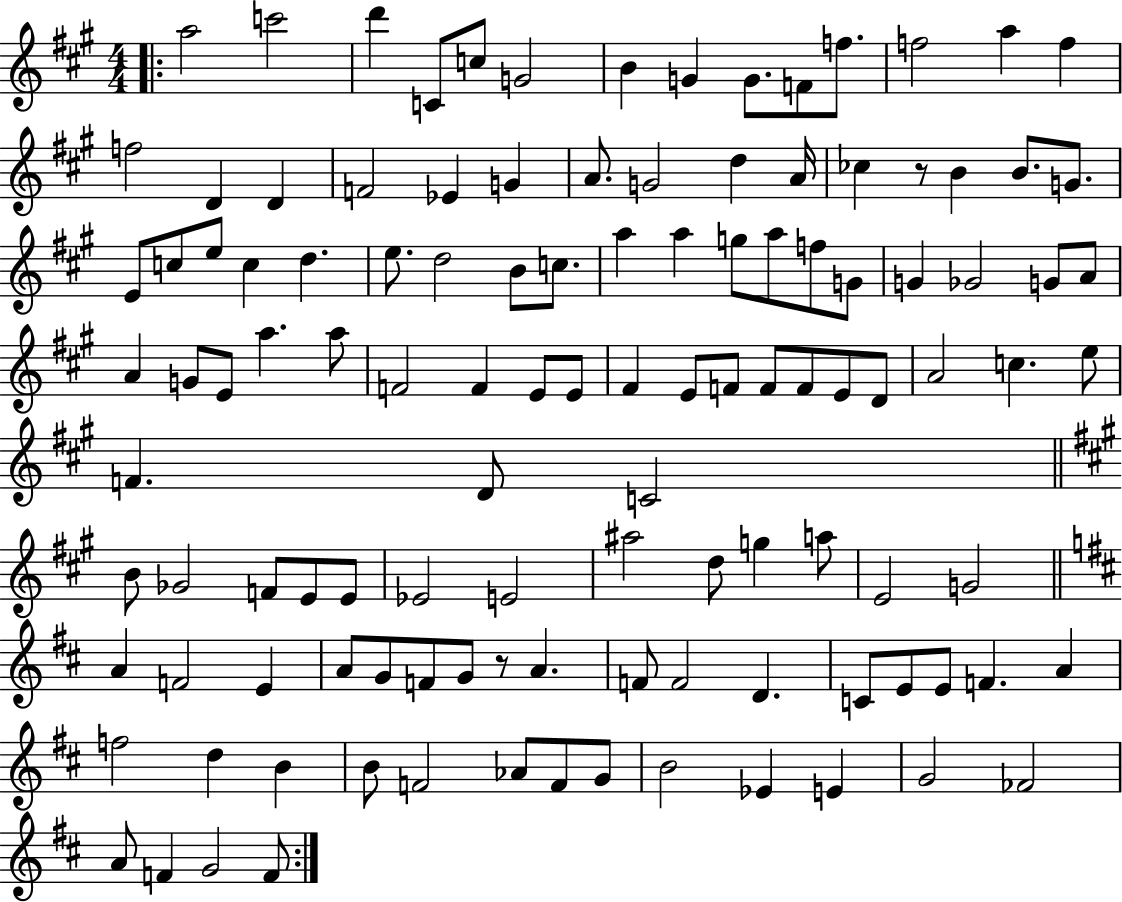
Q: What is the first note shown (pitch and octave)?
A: A5